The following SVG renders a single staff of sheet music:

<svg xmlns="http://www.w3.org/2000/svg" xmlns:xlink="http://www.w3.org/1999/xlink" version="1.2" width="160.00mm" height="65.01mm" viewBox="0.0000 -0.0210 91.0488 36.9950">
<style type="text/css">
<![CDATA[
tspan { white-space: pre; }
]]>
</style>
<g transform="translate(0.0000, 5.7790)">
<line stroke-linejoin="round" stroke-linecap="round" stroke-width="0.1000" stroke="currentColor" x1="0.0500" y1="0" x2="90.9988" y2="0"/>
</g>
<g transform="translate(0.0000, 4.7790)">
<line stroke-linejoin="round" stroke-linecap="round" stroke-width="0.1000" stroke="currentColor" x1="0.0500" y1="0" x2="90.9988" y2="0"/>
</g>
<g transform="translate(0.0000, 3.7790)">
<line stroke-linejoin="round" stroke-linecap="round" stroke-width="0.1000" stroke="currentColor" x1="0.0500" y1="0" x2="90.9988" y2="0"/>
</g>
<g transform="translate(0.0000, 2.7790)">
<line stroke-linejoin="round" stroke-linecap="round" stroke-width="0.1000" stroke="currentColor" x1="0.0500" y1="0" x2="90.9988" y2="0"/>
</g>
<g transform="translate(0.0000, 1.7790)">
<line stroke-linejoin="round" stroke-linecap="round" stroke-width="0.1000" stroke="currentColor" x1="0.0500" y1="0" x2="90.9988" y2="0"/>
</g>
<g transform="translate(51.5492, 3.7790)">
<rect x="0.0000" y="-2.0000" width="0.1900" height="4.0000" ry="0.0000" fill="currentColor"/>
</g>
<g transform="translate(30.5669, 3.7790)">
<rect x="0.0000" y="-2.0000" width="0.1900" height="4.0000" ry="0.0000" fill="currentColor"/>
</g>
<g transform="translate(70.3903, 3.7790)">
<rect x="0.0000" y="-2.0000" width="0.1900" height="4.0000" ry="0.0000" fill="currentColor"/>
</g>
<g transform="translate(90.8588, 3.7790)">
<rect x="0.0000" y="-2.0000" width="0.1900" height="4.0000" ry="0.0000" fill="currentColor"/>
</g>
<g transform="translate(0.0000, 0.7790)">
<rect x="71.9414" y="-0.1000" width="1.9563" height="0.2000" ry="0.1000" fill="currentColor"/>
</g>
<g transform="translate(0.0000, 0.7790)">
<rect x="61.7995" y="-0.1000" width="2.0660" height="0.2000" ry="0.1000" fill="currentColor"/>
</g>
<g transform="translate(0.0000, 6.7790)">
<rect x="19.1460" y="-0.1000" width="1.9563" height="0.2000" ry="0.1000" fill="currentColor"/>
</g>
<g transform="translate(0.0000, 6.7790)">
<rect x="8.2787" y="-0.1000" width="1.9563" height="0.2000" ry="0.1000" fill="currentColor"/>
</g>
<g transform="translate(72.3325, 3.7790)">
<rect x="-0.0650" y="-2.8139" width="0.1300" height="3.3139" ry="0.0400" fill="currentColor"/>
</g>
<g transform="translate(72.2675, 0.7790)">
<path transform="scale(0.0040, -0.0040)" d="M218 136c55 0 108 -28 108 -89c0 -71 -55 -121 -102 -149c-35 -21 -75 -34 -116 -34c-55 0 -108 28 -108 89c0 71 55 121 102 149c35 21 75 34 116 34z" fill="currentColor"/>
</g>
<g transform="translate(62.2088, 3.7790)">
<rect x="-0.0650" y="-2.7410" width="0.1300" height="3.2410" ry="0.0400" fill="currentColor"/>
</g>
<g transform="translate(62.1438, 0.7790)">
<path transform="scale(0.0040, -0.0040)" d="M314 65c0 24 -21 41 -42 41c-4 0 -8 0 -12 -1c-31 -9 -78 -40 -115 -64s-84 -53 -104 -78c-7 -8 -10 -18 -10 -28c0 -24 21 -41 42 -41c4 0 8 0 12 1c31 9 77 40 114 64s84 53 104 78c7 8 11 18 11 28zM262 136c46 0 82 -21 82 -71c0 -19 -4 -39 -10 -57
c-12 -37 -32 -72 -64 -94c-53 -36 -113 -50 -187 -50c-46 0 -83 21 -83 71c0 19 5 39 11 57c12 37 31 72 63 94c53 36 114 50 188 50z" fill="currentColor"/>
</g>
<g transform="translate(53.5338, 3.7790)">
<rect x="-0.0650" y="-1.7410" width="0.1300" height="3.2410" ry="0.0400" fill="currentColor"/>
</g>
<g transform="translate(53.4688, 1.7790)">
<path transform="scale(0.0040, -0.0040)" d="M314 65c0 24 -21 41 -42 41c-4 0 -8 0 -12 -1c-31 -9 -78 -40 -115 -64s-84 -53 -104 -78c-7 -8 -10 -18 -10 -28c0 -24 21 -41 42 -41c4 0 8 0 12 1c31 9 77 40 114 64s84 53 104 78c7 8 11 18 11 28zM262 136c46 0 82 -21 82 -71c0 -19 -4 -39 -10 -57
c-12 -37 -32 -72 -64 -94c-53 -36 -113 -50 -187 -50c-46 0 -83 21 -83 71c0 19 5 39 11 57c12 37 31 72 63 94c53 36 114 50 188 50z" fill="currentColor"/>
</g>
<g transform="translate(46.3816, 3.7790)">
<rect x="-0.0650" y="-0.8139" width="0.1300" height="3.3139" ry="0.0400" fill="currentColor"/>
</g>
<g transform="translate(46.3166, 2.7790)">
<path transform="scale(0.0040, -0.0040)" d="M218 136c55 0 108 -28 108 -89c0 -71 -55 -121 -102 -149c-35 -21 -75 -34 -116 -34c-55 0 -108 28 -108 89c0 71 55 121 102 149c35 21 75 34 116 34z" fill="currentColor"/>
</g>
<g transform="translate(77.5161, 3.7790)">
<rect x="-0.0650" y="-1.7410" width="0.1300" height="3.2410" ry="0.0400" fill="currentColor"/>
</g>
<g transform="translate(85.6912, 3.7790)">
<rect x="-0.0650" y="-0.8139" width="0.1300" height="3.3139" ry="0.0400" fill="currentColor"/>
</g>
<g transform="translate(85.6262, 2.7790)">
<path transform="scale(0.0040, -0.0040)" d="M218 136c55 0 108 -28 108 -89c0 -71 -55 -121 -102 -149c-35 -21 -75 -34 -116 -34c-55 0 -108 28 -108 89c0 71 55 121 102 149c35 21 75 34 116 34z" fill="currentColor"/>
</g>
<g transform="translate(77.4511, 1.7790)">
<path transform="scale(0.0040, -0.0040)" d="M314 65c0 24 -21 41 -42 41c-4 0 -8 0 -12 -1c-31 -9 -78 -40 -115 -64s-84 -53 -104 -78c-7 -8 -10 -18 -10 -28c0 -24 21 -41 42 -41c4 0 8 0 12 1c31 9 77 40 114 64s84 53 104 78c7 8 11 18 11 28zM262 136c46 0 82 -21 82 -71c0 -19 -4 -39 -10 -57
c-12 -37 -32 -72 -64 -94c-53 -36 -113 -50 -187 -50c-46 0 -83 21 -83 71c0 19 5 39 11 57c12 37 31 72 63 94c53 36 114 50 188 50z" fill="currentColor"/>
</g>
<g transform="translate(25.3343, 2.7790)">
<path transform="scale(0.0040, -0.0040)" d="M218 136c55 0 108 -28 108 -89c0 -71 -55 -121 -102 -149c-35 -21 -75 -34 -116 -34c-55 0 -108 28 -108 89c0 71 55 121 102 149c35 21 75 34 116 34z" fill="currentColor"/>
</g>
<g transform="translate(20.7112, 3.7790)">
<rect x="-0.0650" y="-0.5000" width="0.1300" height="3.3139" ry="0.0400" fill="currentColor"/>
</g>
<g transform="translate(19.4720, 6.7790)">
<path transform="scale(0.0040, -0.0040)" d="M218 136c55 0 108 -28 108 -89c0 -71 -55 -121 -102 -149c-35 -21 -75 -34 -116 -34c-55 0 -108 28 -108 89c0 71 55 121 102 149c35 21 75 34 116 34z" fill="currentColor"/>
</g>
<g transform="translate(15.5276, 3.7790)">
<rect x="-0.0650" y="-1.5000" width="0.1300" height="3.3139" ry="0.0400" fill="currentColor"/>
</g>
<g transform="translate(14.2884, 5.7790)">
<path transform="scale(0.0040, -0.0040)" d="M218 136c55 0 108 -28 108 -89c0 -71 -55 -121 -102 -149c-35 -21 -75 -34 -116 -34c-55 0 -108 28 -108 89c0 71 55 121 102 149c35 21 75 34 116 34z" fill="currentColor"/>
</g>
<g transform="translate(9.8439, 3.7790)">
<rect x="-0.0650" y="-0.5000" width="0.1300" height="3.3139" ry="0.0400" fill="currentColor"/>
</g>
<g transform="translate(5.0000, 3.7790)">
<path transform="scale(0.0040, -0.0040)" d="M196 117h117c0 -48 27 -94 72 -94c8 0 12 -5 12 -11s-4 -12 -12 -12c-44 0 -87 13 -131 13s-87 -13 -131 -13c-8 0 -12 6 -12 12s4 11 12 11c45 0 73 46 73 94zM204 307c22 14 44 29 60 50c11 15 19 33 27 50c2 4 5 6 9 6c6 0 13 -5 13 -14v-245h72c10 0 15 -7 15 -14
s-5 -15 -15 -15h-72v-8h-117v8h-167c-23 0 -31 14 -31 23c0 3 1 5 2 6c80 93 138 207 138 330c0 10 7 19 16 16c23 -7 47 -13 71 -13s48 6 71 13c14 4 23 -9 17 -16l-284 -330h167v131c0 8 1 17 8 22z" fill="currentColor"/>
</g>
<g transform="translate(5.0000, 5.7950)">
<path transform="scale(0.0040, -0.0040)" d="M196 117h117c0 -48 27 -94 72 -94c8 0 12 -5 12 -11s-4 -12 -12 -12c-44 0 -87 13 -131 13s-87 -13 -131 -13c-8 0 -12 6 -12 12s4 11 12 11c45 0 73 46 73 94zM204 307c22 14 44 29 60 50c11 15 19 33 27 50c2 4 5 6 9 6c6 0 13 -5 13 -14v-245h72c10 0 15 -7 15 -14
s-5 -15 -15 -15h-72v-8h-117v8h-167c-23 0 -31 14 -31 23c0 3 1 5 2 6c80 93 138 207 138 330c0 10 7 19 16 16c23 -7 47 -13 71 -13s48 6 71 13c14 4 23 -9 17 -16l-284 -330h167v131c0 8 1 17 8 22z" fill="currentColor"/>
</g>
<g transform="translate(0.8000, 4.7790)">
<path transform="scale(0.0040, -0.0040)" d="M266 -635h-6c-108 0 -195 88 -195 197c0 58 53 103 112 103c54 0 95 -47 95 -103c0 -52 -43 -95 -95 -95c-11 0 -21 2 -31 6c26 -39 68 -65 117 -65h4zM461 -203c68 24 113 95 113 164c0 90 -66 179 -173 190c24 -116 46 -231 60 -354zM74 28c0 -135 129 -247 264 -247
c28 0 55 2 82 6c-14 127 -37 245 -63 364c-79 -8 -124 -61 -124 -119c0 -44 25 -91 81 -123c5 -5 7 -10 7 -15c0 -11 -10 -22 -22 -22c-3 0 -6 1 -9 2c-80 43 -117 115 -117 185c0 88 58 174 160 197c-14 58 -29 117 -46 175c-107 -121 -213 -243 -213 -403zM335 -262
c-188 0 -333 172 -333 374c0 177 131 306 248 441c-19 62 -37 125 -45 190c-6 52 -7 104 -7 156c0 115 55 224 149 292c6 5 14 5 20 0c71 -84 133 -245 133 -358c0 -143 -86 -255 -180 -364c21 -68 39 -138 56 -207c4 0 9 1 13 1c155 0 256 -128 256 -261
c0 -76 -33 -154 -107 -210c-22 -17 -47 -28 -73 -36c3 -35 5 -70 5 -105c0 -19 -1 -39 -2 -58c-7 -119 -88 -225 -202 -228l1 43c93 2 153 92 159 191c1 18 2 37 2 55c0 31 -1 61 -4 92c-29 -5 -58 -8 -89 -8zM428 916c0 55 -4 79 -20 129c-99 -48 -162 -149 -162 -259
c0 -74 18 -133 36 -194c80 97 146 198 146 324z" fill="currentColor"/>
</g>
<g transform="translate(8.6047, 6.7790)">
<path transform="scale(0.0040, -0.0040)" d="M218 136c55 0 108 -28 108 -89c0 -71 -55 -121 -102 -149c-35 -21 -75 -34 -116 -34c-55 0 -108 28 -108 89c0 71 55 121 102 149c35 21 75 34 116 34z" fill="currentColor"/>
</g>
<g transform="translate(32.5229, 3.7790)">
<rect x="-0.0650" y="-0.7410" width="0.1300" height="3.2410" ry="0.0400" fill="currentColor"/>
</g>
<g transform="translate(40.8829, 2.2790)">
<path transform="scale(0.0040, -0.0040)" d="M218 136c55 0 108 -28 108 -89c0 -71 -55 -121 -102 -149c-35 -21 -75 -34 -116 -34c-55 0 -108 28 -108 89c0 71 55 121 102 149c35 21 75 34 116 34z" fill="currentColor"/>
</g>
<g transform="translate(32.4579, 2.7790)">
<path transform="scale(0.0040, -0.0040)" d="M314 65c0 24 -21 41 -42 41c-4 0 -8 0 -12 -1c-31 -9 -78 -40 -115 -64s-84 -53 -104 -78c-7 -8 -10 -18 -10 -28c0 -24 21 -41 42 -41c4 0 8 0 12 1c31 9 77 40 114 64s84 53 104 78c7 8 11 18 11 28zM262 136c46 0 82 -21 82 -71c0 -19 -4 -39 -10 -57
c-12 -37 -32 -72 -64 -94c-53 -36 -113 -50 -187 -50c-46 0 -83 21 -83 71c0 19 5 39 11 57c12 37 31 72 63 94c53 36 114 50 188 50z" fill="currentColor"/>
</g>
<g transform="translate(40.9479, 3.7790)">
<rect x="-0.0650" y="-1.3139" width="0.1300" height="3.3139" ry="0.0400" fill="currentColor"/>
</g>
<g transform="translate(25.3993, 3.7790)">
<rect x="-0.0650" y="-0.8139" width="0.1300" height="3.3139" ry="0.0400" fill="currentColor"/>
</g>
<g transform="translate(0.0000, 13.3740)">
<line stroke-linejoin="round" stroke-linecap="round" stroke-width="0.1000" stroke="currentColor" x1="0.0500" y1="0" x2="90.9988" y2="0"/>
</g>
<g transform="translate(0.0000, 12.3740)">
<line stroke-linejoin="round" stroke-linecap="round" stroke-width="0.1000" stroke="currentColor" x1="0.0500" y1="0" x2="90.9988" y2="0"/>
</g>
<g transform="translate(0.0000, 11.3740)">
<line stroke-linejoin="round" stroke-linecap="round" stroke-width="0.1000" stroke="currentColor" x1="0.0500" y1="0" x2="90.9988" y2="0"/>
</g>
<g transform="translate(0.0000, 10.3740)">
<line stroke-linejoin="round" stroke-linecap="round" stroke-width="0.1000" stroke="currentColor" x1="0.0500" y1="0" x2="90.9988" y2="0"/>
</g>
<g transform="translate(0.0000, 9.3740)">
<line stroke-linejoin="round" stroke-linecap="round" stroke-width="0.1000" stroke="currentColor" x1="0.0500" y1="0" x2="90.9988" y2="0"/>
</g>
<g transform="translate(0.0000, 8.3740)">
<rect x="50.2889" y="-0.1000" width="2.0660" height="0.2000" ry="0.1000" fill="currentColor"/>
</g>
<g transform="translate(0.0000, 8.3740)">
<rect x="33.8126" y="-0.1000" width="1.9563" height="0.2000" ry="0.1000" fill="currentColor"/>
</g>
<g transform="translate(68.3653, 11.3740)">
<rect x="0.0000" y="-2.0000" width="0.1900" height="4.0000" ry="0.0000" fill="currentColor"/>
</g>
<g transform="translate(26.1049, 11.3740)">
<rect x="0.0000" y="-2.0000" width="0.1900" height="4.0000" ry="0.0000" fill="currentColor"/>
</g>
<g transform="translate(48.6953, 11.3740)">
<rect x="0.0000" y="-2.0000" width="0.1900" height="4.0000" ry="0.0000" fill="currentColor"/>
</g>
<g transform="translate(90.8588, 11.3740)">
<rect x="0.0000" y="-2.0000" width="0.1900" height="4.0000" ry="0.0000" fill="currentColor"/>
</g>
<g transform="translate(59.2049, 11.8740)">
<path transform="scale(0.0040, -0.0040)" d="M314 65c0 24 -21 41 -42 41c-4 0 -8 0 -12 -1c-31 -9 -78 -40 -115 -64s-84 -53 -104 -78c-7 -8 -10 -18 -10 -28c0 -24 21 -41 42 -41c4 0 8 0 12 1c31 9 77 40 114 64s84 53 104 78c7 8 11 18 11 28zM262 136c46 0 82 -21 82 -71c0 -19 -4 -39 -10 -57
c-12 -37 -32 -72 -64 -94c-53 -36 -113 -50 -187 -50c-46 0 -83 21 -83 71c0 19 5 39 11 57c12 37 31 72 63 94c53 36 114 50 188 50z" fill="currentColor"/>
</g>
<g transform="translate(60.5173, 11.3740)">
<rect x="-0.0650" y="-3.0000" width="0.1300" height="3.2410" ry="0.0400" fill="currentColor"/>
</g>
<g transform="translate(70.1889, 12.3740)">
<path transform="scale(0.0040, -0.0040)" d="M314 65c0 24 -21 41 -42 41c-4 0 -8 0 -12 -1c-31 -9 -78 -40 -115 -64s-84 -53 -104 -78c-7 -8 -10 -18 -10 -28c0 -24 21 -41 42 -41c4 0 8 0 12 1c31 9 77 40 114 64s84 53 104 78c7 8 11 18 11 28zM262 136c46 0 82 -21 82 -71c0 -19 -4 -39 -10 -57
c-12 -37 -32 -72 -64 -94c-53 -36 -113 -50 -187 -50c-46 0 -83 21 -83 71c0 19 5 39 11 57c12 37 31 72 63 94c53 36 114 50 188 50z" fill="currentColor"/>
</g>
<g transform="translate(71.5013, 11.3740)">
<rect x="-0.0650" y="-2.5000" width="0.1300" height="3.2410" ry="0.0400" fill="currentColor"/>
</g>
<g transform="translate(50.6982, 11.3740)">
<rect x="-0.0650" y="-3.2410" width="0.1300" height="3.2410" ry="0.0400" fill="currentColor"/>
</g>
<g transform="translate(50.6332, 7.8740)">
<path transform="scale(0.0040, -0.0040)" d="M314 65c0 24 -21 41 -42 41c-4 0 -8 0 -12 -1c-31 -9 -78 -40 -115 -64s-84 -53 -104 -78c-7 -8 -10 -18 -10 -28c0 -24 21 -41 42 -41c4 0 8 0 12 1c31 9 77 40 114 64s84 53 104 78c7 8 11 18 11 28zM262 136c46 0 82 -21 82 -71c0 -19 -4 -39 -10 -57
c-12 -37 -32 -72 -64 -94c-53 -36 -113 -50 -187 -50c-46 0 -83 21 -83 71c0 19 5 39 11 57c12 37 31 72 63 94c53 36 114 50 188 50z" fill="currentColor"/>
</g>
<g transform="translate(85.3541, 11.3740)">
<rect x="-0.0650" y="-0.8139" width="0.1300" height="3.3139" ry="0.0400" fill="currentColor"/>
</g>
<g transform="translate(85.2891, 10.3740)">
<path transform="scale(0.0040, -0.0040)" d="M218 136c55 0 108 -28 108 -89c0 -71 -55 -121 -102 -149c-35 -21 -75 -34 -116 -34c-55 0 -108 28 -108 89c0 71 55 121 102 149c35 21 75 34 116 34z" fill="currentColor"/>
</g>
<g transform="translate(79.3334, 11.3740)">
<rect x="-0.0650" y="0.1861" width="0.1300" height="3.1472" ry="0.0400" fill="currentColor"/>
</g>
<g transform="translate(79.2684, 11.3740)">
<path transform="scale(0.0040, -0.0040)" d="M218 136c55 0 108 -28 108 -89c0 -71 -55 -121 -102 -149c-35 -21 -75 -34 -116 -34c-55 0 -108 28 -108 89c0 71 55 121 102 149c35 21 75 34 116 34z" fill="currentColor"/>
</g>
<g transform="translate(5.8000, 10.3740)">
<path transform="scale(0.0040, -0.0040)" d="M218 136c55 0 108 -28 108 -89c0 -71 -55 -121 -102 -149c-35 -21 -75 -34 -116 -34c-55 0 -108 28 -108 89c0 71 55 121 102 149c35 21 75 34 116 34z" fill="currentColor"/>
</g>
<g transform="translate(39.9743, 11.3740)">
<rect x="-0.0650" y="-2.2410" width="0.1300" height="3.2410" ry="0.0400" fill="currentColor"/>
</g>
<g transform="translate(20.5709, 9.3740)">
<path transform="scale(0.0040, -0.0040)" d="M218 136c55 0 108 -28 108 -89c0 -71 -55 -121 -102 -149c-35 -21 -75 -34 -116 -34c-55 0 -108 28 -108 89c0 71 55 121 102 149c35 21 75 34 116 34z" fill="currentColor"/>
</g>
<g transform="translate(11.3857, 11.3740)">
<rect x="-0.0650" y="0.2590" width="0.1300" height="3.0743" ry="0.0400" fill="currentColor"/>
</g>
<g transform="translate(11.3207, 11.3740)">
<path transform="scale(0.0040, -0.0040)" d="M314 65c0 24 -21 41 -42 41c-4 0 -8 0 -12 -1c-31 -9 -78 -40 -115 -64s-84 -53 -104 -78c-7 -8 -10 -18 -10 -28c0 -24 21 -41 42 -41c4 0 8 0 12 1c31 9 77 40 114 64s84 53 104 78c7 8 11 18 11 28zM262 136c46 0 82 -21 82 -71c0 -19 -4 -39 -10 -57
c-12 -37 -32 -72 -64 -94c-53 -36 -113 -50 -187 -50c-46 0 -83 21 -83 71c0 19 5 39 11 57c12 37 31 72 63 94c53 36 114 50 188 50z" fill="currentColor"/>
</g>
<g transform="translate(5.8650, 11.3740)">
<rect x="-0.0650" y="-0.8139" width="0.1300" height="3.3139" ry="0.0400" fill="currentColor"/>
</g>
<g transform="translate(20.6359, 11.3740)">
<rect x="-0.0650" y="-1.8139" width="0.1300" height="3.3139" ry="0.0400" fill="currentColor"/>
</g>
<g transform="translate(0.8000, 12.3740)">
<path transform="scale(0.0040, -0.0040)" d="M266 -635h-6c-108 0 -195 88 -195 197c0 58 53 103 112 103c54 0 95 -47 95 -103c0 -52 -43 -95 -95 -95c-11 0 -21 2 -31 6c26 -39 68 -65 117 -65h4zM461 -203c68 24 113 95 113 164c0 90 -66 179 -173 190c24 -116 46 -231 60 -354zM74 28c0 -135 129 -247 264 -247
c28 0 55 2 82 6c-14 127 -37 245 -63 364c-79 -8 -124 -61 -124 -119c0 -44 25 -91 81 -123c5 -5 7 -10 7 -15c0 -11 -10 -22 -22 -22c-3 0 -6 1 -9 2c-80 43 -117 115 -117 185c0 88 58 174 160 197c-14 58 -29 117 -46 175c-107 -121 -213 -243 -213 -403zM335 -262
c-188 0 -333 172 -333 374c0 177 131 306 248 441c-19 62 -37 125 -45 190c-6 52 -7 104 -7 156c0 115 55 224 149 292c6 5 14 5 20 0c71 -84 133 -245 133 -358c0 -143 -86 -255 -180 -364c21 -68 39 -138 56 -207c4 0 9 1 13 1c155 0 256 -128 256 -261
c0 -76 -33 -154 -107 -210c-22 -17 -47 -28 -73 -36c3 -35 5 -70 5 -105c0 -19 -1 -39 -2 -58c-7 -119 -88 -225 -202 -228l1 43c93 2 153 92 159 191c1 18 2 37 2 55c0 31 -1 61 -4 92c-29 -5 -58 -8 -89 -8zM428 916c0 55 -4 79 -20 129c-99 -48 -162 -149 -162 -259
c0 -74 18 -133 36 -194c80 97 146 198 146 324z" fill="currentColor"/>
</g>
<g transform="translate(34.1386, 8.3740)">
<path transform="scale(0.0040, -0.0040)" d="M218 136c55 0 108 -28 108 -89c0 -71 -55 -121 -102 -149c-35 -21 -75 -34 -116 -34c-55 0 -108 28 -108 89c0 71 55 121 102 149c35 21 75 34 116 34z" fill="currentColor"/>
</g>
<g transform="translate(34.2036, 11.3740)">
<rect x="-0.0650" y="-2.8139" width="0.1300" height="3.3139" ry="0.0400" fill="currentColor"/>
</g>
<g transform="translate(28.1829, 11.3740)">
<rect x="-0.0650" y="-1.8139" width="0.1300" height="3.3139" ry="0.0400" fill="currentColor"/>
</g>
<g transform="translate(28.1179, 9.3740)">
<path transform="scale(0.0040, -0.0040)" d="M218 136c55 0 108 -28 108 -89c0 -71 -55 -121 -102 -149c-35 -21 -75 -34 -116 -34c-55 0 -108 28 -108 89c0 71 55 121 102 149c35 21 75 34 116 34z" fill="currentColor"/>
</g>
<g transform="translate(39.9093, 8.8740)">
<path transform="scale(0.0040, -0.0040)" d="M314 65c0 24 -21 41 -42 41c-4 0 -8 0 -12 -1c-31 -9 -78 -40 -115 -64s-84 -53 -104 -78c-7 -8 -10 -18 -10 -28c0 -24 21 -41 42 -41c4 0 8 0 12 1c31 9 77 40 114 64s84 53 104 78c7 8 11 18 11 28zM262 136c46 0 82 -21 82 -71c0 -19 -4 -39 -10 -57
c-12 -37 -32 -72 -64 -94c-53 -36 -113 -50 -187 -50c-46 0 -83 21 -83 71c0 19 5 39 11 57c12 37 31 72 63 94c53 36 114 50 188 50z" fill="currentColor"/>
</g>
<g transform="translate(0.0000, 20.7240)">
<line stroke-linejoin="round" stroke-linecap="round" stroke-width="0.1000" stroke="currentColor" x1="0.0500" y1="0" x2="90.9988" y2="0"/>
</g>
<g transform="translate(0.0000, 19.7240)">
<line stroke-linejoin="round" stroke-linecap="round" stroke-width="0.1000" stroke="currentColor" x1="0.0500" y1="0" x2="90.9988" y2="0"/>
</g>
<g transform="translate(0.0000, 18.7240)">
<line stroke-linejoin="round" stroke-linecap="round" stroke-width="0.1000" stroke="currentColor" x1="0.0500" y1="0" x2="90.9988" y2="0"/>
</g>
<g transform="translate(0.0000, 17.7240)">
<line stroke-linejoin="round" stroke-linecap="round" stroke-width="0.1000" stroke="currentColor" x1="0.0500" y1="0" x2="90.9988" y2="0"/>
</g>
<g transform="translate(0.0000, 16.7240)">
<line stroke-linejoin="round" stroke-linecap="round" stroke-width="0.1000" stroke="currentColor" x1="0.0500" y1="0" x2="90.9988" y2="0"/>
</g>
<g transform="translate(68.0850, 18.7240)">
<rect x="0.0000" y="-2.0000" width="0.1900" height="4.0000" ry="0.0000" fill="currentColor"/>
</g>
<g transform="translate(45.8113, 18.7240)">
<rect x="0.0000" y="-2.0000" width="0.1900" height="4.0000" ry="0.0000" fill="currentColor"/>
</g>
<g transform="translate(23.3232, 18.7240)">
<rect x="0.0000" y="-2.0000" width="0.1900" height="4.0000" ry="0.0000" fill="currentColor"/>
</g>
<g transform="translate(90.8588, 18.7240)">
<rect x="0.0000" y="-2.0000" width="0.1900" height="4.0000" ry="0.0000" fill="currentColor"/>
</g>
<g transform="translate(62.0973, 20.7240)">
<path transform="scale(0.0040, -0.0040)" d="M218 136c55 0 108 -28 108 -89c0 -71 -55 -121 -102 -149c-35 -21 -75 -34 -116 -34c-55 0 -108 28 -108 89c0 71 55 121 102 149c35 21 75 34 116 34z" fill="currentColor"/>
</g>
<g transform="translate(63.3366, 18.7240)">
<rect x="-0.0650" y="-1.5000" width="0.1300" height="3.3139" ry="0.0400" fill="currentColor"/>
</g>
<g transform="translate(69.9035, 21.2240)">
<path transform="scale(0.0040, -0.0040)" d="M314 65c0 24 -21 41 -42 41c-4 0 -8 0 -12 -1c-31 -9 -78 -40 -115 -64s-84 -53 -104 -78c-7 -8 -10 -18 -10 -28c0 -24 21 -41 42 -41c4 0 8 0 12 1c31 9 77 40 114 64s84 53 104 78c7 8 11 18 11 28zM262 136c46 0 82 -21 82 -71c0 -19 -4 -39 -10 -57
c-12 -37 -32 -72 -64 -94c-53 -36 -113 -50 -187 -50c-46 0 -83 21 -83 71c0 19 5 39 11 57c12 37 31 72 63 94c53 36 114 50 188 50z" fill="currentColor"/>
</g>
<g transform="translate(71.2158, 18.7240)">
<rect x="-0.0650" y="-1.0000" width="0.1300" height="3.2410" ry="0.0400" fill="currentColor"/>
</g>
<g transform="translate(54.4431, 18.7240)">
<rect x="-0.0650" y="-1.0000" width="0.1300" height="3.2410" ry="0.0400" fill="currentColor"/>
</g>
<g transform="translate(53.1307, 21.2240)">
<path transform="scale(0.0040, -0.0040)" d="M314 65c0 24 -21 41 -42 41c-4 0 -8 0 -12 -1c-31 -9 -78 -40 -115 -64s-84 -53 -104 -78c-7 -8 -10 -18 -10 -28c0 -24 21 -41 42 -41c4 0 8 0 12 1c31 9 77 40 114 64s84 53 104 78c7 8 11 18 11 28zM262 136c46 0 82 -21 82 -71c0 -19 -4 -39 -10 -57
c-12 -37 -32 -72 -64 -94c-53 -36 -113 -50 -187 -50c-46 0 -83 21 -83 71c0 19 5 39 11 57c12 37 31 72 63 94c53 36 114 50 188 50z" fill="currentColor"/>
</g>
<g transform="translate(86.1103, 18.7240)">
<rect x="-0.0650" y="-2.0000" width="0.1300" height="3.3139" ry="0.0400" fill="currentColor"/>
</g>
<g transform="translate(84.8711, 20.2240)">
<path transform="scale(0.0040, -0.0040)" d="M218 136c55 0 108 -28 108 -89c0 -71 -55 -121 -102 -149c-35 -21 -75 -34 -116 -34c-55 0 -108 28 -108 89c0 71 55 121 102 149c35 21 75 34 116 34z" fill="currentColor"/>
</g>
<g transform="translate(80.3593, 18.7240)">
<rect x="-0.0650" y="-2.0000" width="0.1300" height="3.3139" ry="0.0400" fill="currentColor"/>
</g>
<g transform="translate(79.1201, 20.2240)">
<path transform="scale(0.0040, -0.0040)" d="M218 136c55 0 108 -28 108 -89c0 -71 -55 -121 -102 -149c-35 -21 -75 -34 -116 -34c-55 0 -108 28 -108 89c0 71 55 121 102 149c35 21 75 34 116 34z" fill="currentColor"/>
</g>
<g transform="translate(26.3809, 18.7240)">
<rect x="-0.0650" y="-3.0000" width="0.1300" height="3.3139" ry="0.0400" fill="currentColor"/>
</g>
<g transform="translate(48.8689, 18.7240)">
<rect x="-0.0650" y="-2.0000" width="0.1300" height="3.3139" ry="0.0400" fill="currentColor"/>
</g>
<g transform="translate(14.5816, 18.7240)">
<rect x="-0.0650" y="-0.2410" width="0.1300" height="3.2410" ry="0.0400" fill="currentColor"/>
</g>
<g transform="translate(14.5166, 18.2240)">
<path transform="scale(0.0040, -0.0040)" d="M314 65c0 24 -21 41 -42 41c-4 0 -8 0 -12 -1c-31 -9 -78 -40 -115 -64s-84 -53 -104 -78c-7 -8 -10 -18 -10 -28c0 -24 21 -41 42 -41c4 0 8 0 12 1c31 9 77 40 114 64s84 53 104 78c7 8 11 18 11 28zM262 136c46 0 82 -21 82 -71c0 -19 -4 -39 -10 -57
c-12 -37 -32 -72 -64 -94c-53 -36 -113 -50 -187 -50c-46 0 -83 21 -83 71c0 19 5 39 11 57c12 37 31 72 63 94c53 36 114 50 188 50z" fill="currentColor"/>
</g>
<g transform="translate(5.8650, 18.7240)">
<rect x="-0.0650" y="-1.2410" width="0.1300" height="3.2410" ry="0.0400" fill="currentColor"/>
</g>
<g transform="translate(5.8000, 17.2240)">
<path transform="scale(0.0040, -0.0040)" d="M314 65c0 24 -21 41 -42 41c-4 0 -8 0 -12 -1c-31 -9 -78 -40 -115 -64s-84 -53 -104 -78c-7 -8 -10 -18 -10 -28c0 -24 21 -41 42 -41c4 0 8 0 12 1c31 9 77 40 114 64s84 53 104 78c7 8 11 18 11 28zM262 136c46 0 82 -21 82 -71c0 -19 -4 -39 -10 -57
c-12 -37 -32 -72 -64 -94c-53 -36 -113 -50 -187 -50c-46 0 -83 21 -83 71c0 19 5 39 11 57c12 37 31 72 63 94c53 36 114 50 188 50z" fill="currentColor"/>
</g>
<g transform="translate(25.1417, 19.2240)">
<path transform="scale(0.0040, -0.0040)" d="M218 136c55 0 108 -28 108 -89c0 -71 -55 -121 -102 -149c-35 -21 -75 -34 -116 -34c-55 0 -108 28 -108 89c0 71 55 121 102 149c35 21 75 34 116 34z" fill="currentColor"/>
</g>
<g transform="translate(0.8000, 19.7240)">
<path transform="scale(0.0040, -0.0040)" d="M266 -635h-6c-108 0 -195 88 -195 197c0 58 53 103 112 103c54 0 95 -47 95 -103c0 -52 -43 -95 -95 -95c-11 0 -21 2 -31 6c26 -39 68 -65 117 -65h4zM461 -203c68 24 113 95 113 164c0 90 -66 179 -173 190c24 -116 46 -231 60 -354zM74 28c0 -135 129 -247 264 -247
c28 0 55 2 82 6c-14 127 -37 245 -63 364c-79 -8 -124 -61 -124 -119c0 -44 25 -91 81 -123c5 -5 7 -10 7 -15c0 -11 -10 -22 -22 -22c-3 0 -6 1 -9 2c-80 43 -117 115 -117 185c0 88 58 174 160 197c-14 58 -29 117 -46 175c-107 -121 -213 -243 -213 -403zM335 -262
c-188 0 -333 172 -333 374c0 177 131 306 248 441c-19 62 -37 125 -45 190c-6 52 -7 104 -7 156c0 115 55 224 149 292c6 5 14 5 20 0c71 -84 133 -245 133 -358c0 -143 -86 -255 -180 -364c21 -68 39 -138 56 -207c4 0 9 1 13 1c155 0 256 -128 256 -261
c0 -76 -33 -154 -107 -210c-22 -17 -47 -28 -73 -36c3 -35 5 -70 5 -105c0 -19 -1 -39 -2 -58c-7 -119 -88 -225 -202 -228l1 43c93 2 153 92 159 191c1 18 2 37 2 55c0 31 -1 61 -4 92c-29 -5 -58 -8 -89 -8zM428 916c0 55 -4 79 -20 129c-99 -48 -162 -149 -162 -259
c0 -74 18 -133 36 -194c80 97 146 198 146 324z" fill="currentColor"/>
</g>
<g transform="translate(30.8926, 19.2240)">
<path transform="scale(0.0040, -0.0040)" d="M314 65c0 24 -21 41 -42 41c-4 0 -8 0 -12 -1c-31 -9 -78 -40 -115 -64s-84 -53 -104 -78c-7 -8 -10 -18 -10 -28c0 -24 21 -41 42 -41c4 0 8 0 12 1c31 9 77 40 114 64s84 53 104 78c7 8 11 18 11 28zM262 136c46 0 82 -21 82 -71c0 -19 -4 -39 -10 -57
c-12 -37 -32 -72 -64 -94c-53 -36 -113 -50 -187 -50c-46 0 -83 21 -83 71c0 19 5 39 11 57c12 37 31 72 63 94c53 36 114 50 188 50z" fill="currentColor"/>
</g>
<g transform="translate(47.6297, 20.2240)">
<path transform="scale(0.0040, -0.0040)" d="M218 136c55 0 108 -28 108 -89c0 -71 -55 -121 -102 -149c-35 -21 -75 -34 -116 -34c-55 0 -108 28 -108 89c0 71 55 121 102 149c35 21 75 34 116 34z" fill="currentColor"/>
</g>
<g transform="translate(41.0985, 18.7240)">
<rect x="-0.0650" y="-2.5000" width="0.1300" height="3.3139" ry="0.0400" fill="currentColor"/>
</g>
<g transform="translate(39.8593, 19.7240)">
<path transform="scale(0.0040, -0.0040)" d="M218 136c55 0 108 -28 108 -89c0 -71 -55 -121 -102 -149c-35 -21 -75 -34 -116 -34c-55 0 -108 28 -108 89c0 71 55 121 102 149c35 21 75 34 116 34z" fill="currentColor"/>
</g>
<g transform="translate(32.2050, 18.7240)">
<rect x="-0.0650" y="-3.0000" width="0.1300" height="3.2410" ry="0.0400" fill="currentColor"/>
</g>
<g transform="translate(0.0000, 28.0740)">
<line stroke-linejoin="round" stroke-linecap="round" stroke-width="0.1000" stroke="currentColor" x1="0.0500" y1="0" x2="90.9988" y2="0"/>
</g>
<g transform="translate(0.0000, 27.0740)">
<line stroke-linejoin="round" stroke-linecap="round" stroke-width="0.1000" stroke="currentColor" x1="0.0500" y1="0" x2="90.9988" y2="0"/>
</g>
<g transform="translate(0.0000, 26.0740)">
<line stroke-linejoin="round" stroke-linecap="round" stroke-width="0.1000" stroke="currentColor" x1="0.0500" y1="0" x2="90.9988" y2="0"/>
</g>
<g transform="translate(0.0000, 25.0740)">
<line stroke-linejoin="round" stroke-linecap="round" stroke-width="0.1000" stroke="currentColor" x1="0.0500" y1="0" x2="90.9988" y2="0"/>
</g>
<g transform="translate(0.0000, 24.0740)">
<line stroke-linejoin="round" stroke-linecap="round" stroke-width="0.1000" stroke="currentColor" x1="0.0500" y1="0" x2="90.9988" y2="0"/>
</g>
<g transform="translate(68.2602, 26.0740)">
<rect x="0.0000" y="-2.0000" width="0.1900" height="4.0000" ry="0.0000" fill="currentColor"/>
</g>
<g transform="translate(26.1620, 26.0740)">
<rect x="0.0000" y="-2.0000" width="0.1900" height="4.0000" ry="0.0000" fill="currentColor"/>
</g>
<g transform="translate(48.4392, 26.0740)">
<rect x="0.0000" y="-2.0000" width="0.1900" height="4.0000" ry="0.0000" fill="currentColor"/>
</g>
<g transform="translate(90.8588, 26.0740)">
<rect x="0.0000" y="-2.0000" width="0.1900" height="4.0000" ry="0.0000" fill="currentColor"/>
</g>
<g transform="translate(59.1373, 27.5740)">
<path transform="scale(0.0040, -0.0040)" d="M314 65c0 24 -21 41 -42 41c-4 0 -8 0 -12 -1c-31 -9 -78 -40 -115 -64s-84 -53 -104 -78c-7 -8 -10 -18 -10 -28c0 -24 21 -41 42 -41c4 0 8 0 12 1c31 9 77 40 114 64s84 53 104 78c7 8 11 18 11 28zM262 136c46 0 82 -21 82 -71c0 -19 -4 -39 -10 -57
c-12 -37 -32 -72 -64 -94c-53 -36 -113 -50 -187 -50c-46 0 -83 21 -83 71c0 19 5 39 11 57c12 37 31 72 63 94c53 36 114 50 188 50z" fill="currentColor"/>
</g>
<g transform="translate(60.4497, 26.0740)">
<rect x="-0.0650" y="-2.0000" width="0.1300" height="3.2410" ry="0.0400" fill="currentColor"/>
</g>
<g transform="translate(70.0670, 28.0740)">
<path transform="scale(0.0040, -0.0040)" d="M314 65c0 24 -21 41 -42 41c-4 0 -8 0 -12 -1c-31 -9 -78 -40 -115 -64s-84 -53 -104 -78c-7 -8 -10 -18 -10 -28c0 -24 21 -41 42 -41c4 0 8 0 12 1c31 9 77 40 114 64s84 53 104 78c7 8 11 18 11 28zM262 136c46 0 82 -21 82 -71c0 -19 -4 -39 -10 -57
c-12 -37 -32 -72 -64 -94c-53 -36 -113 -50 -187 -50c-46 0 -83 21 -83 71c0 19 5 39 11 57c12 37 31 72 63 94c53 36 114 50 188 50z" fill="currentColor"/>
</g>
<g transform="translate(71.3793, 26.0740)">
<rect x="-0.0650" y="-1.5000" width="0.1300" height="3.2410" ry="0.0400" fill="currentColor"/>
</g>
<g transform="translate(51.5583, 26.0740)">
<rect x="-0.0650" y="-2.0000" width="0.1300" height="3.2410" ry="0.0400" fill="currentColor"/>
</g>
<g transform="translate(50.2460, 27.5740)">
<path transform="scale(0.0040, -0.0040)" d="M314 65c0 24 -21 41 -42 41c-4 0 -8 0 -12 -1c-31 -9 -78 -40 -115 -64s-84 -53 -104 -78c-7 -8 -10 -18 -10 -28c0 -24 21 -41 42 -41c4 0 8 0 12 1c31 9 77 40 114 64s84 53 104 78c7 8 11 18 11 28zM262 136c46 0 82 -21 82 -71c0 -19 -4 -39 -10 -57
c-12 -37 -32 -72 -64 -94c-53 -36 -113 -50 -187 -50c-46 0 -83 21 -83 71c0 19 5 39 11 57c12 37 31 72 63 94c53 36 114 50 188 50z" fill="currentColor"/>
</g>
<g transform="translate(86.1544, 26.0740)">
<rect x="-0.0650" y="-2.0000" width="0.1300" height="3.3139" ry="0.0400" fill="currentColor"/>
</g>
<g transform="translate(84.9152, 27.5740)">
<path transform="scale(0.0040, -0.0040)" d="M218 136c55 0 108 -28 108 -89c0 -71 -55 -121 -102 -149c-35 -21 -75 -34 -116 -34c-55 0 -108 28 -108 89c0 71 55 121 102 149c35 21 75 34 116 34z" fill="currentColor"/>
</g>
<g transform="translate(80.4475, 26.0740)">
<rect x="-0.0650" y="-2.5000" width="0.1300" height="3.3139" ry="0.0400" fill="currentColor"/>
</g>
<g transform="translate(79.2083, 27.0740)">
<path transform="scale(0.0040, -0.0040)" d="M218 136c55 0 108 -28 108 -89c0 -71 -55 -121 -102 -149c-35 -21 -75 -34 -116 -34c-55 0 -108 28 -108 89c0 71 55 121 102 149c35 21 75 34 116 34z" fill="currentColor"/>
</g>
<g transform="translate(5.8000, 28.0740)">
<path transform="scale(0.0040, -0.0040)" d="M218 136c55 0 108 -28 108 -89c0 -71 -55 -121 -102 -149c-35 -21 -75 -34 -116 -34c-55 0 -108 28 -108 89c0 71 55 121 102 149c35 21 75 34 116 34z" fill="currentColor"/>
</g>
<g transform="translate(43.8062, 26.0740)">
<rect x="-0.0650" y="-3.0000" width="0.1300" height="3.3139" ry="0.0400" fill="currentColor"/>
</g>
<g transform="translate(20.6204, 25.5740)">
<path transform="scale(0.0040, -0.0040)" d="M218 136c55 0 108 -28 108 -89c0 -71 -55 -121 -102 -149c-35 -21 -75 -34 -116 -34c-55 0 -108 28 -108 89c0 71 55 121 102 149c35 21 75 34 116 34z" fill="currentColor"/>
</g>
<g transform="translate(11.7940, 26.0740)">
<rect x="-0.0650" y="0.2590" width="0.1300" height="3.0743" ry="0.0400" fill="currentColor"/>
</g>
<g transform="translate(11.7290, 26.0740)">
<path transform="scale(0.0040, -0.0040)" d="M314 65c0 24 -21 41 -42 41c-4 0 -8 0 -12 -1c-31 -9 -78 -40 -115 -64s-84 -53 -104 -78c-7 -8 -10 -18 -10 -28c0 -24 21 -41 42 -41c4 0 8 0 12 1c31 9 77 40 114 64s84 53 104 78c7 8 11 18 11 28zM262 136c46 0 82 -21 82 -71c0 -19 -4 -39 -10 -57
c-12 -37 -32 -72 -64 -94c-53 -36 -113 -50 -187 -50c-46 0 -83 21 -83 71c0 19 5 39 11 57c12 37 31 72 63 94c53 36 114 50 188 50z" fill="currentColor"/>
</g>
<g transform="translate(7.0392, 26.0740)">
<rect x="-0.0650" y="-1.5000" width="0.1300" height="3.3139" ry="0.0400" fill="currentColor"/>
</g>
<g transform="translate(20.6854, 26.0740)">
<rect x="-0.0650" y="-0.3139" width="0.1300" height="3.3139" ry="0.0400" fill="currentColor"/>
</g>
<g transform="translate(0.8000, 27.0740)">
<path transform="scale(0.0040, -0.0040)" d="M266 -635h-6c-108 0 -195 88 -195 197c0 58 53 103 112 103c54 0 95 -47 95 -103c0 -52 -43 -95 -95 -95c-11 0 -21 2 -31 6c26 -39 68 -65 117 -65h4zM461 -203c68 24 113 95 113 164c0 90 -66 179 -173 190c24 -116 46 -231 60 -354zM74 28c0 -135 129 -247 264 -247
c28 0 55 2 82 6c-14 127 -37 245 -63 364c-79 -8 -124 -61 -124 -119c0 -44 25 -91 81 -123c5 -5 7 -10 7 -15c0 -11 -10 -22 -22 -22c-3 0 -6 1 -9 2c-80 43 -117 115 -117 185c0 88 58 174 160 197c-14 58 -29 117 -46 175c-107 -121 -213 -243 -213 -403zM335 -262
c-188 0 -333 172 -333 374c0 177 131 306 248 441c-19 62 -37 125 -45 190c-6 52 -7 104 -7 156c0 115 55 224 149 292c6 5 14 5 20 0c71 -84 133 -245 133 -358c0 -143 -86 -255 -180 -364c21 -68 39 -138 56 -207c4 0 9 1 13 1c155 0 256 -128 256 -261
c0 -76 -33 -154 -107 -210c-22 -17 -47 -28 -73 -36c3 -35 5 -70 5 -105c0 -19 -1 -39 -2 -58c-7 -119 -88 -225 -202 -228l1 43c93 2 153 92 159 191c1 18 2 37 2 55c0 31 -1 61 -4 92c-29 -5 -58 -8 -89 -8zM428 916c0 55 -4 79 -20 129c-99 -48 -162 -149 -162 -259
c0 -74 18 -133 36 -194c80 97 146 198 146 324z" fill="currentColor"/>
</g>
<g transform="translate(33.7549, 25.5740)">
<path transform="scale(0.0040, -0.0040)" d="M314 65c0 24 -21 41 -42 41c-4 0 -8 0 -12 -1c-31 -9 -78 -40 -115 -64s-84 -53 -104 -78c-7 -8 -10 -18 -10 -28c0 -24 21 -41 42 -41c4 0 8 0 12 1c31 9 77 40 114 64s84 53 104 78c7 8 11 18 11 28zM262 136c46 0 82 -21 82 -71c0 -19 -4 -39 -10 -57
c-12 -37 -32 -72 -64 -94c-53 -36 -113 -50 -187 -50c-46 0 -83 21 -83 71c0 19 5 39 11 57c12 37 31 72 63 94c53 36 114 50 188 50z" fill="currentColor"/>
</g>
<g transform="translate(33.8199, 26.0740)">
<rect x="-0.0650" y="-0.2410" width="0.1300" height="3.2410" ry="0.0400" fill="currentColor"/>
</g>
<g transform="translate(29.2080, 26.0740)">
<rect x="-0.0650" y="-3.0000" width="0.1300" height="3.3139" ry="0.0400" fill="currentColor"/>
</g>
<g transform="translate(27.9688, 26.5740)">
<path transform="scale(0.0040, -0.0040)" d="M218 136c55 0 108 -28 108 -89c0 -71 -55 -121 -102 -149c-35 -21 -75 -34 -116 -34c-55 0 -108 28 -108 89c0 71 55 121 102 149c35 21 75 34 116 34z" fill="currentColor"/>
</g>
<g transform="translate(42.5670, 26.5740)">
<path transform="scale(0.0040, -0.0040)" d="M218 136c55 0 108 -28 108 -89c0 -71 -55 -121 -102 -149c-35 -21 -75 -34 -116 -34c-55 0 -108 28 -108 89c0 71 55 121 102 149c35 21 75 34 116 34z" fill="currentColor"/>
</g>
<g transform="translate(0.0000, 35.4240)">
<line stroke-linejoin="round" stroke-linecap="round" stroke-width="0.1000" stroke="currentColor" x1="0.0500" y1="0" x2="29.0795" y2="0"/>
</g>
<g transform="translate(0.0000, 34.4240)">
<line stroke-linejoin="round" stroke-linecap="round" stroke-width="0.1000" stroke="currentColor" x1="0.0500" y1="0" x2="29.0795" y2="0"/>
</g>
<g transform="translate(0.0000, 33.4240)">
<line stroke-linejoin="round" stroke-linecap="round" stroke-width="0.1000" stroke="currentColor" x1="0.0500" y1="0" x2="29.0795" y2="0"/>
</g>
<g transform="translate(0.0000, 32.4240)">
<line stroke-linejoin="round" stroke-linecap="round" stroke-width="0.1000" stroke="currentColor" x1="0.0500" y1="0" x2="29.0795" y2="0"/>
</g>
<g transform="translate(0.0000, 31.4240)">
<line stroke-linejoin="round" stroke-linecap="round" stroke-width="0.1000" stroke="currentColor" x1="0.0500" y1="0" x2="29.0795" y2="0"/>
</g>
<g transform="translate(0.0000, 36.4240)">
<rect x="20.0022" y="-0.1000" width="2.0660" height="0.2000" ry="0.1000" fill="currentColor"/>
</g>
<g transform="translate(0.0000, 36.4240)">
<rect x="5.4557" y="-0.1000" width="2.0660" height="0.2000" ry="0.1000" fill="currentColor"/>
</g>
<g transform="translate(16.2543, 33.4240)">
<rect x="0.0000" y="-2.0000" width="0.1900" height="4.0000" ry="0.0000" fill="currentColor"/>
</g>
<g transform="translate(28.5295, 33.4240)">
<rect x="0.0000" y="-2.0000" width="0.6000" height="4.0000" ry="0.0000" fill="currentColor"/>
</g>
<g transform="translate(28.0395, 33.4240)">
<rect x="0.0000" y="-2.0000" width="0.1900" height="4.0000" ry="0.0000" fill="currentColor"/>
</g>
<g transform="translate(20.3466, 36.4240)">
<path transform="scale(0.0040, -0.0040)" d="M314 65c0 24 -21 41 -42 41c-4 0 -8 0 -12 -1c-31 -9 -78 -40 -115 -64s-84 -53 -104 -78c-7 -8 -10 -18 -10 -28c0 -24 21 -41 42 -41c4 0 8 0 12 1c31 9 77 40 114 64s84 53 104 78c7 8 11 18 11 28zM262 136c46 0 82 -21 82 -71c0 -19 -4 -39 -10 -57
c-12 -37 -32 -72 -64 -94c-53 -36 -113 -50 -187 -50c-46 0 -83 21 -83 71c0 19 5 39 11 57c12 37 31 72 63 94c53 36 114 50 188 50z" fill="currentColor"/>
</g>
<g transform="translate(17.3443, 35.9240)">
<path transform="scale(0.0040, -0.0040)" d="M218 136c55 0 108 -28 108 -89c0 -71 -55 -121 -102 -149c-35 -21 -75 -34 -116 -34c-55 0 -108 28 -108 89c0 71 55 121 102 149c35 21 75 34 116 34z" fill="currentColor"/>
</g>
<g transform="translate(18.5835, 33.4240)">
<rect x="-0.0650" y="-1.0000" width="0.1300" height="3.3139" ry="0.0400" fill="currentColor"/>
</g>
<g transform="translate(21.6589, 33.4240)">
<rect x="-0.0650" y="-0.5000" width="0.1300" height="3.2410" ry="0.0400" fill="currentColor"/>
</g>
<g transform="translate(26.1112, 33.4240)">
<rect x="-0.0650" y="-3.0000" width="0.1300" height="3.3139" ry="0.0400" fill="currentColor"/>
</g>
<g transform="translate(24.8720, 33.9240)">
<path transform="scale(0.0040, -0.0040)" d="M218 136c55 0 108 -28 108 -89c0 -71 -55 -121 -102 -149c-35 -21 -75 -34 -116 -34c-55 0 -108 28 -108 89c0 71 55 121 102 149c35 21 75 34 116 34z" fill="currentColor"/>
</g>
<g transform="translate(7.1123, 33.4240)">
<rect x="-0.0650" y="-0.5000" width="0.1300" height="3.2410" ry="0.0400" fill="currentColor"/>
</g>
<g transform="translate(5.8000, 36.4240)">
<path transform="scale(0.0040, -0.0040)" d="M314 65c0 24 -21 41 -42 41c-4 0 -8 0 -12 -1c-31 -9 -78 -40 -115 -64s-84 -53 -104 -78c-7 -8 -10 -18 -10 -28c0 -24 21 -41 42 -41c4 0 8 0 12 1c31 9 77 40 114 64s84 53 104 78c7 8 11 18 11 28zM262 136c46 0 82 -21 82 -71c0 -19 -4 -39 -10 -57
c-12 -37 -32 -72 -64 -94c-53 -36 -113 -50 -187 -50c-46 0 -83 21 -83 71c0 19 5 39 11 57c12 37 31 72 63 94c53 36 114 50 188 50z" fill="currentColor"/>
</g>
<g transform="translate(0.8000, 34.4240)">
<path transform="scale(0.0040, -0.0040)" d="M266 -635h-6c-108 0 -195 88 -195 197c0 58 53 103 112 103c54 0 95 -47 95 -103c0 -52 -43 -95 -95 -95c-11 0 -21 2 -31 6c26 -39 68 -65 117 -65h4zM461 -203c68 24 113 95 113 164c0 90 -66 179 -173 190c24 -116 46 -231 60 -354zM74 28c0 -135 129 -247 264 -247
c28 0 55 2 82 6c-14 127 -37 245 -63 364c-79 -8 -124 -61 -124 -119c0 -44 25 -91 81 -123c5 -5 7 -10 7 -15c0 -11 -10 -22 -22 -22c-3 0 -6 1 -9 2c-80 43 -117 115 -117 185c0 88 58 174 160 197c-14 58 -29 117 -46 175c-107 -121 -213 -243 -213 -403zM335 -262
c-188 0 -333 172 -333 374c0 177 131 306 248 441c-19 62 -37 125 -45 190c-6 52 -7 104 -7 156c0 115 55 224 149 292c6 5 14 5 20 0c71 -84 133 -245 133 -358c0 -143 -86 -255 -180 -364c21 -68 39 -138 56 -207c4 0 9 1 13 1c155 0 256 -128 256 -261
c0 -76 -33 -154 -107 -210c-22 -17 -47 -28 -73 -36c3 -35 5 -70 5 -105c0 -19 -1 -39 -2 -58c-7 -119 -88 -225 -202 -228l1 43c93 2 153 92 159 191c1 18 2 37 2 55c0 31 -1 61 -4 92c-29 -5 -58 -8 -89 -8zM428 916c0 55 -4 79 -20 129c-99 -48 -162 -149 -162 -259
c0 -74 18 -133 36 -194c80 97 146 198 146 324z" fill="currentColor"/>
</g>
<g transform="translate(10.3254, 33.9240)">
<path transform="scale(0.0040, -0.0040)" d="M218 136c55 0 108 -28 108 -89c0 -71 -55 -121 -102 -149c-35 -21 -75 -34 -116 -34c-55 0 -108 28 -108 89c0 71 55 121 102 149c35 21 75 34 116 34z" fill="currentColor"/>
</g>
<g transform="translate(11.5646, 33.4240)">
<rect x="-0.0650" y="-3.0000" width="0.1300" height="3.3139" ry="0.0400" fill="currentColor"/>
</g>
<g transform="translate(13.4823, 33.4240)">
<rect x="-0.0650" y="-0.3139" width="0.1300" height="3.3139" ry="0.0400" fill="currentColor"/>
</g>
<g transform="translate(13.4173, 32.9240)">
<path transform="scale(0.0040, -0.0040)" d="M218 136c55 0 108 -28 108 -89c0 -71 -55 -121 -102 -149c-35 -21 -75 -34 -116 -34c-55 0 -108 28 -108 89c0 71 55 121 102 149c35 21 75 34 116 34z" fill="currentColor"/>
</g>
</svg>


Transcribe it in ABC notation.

X:1
T:
M:4/4
L:1/8
K:C
C2 E2 C2 d2 | d4 e2 d2 | f4 a4 | a2 f4 d2 |
d2 B4 f2 | f2 a2 g4 | b4 A4 | G4 B2 d2 |
e4 c4 | A2 A4 G2 | F2 D4 E2 | D4 F2 F2 |
E2 B4 c2 | A2 c4 A2 | F4 F4 | E4 G2 F2 |
C4 A2 c2 | D2 C4 A2 |]